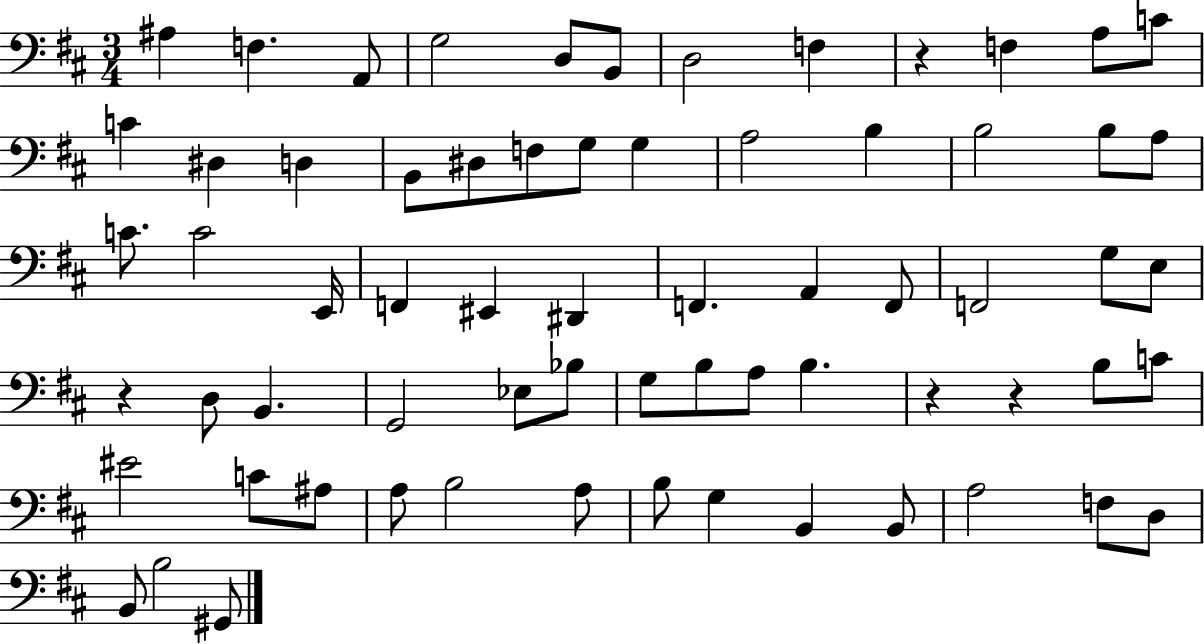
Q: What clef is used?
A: bass